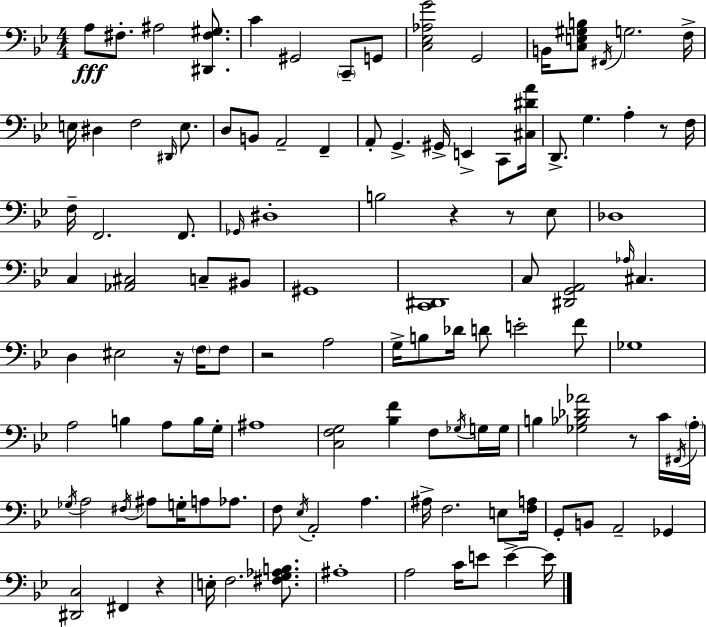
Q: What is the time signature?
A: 4/4